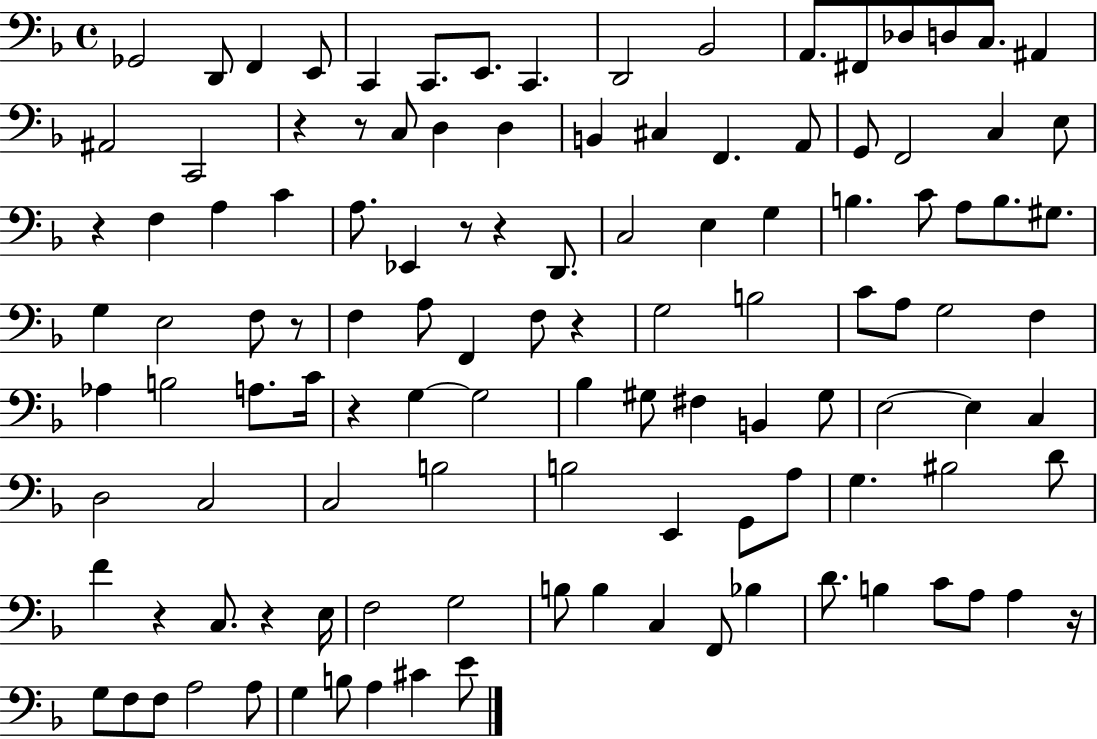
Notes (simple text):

Gb2/h D2/e F2/q E2/e C2/q C2/e. E2/e. C2/q. D2/h Bb2/h A2/e. F#2/e Db3/e D3/e C3/e. A#2/q A#2/h C2/h R/q R/e C3/e D3/q D3/q B2/q C#3/q F2/q. A2/e G2/e F2/h C3/q E3/e R/q F3/q A3/q C4/q A3/e. Eb2/q R/e R/q D2/e. C3/h E3/q G3/q B3/q. C4/e A3/e B3/e. G#3/e. G3/q E3/h F3/e R/e F3/q A3/e F2/q F3/e R/q G3/h B3/h C4/e A3/e G3/h F3/q Ab3/q B3/h A3/e. C4/s R/q G3/q G3/h Bb3/q G#3/e F#3/q B2/q G#3/e E3/h E3/q C3/q D3/h C3/h C3/h B3/h B3/h E2/q G2/e A3/e G3/q. B#3/h D4/e F4/q R/q C3/e. R/q E3/s F3/h G3/h B3/e B3/q C3/q F2/e Bb3/q D4/e. B3/q C4/e A3/e A3/q R/s G3/e F3/e F3/e A3/h A3/e G3/q B3/e A3/q C#4/q E4/e